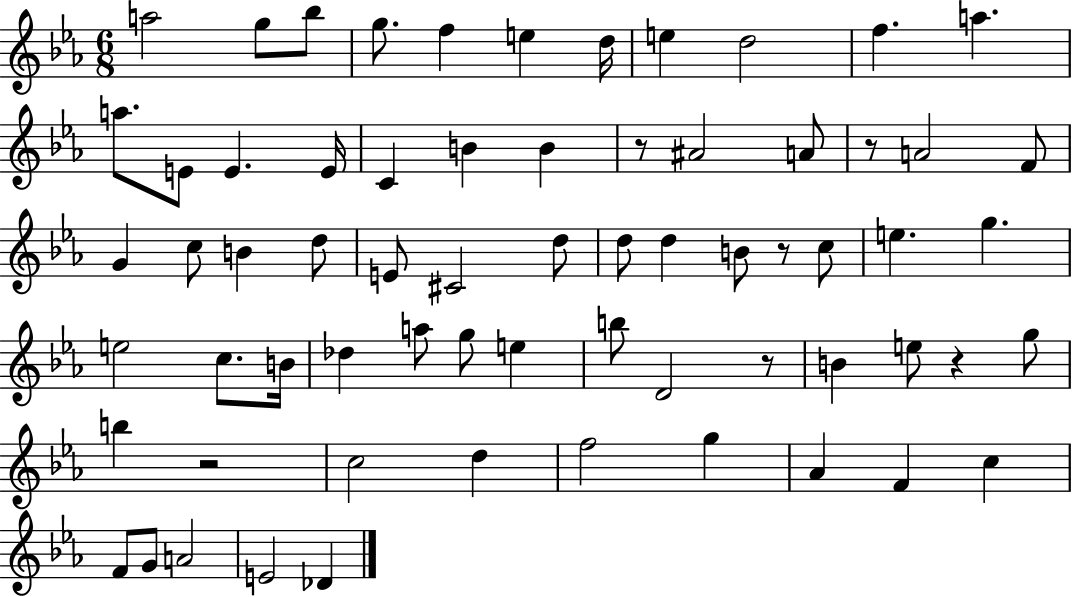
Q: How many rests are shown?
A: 6